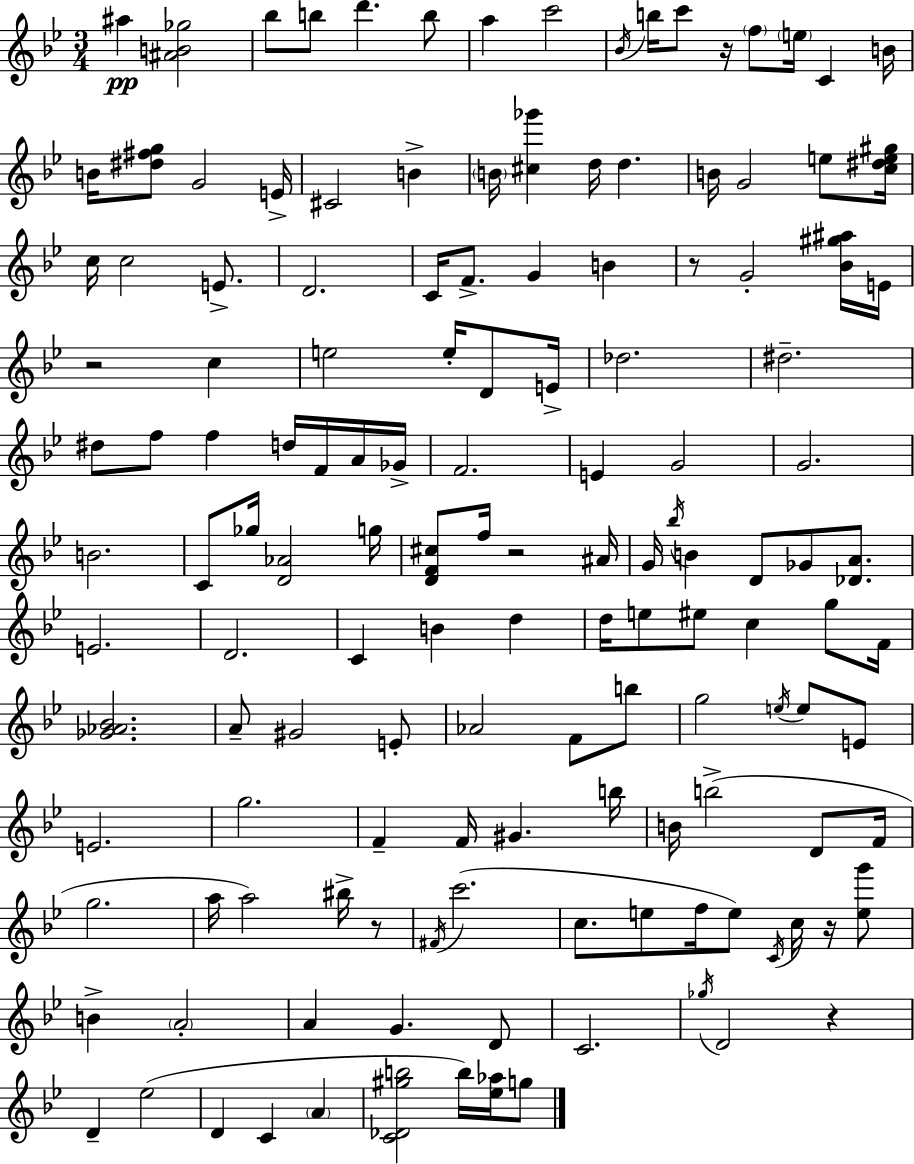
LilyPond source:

{
  \clef treble
  \numericTimeSignature
  \time 3/4
  \key bes \major
  ais''4\pp <ais' b' ges''>2 | bes''8 b''8 d'''4. b''8 | a''4 c'''2 | \acciaccatura { bes'16 } b''16 c'''8 r16 \parenthesize f''8 \parenthesize e''16 c'4 b'16 | \break b'16 <dis'' fis'' g''>8 g'2 e'16-> | cis'2 b'4-> | \parenthesize b'16 <cis'' ges'''>4 d''16 d''4. | b'16 g'2 e''8 <c'' dis'' e'' gis''>16 | \break c''16 c''2 e'8.-> | d'2. | c'16 f'8.-> g'4 b'4 | r8 g'2-. <bes' gis'' ais''>16 e'16 | \break r2 c''4 | e''2 e''16-. d'8 e'16-> | des''2. | dis''2.-- | \break dis''8 f''8 f''4 d''16 f'16 a'16 ges'16-> | f'2. | e'4 g'2 | g'2. | \break b'2. | c'8 ges''16 <d' aes'>2 g''16 | <d' f' cis''>8 f''16 r2 ais'16 | g'16 \acciaccatura { bes''16 } b'4 d'8 ges'8 <des' a'>8. | \break e'2. | d'2. | c'4 b'4 d''4 | d''16 e''8 eis''8 c''4 g''8 f'16 | \break <ges' aes' bes'>2. | a'8-- gis'2 e'8-. | aes'2 f'8 b''8 | g''2 \acciaccatura { e''16 } e''8 e'8 | \break e'2. | g''2. | f'4-- f'16 gis'4. b''16 | b'16 b''2->( d'8 f'16 | \break g''2. | a''16 a''2) bis''16-> r8 | \acciaccatura { fis'16 } c'''2.( | c''8. e''8 f''16 e''8) \acciaccatura { c'16 } c''16 r16 <e'' g'''>8 | \break b'4-> \parenthesize a'2-. | a'4 g'4. d'8 | c'2. | \acciaccatura { ges''16 } d'2 r4 | \break d'4-- ees''2( | d'4 c'4 \parenthesize a'4 | <c' des' gis'' b''>2 b''16) <ees'' aes''>16 g''8 | \bar "|."
}